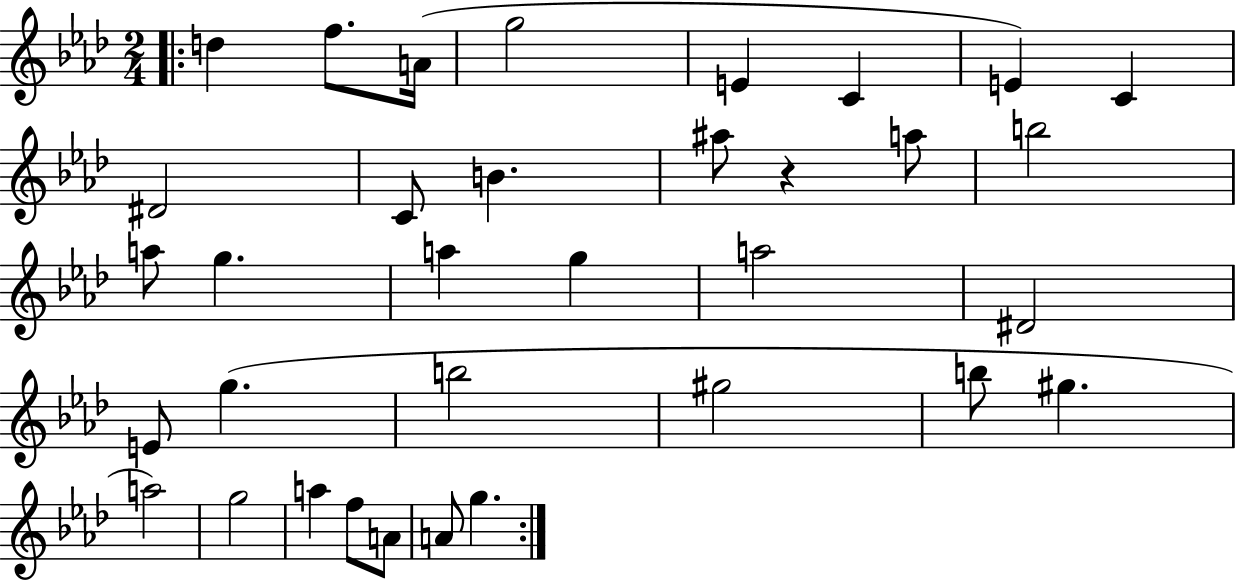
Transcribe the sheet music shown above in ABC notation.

X:1
T:
M:2/4
L:1/8
K:Ab
|: =d2 f3/2 (=A/2 | g4 | =E2 C2 | =E2) C2 |
^D4 | C =B3 | ^a z2 =a | =b4 |
=a g3 | =a2 g2 | =a4 | ^D4 |
=E (g3 | =b4 | ^g4 | =b ^g3 |
=a4) | g4 | =a2 f =A | =A g3 :|